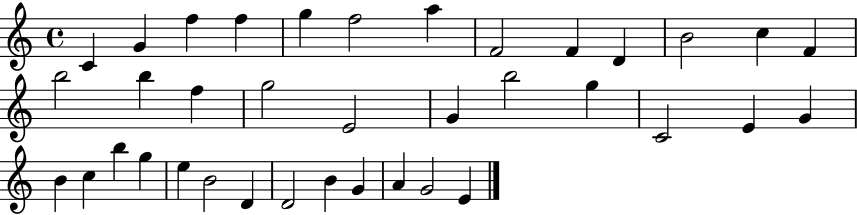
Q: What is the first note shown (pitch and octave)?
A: C4